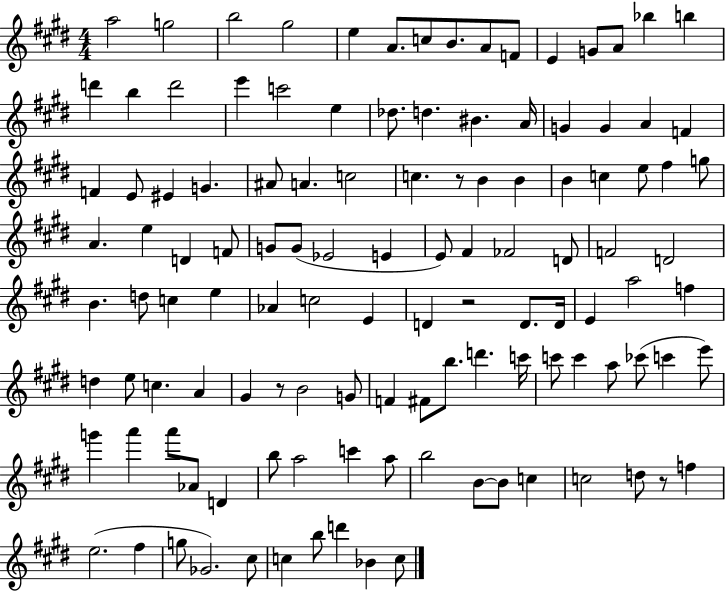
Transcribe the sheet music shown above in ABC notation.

X:1
T:
M:4/4
L:1/8
K:E
a4 =g4 | b4 g4 | e2 A3/2 =c B3/2 A =F | E2 =G A _b2 =b2 |
=d'2 b2 =d'4 | e'2 =c'4 e2 | _d3/2 =d3 ^B3 A/2 | =G2 =G2 A2 =F2 |
=F2 E ^E2 =G3 | ^A =A3 =c4 | =c3 z B2 B2 | B2 =c2 e f2 =g |
A3 e2 =D2 =F | =G (=G _E4 =E2 | E) F2 _F4 =D | =F4 =D4 |
B3 =d =c2 e2 | _A2 =c4 E2 | =D2 z4 =D3/2 =D/2 | E2 a4 =f2 |
=d2 e =c3 A2 | G2 z B4 =G | =F2 ^F b3/2 =d'3 =c'/2 | =c' =c'2 a (_c' =c'2 e') |
=g'2 a'2 a' _A =D2 | b a4 =c'2 a | b4 B- B =c2 | =c4 =d z =f2 |
(e6 f2 | =g _G6) c | =c2 b =d'2 _B2 =c |]